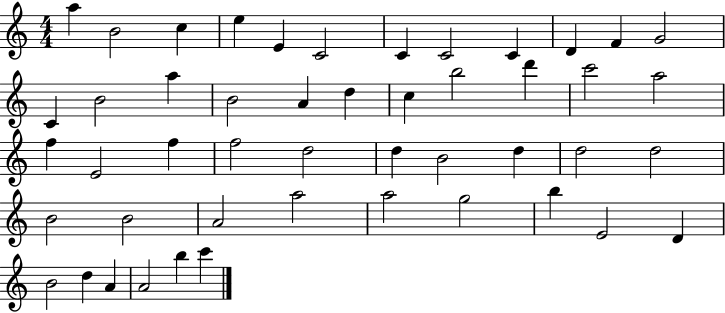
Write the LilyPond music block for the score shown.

{
  \clef treble
  \numericTimeSignature
  \time 4/4
  \key c \major
  a''4 b'2 c''4 | e''4 e'4 c'2 | c'4 c'2 c'4 | d'4 f'4 g'2 | \break c'4 b'2 a''4 | b'2 a'4 d''4 | c''4 b''2 d'''4 | c'''2 a''2 | \break f''4 e'2 f''4 | f''2 d''2 | d''4 b'2 d''4 | d''2 d''2 | \break b'2 b'2 | a'2 a''2 | a''2 g''2 | b''4 e'2 d'4 | \break b'2 d''4 a'4 | a'2 b''4 c'''4 | \bar "|."
}